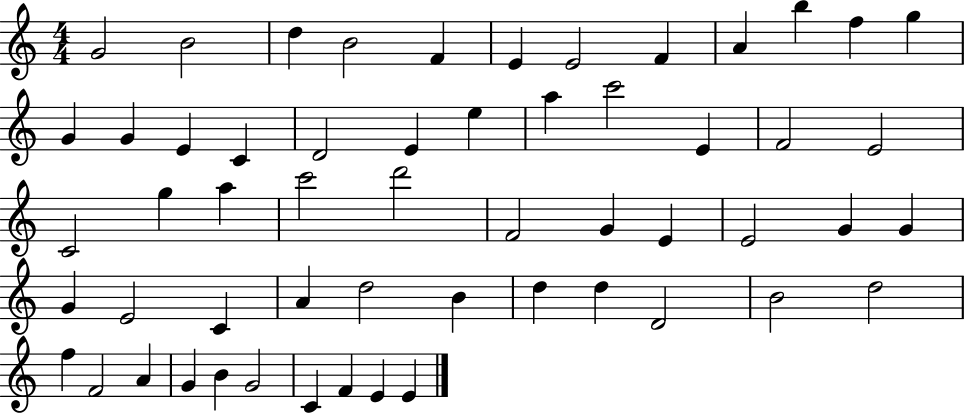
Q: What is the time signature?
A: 4/4